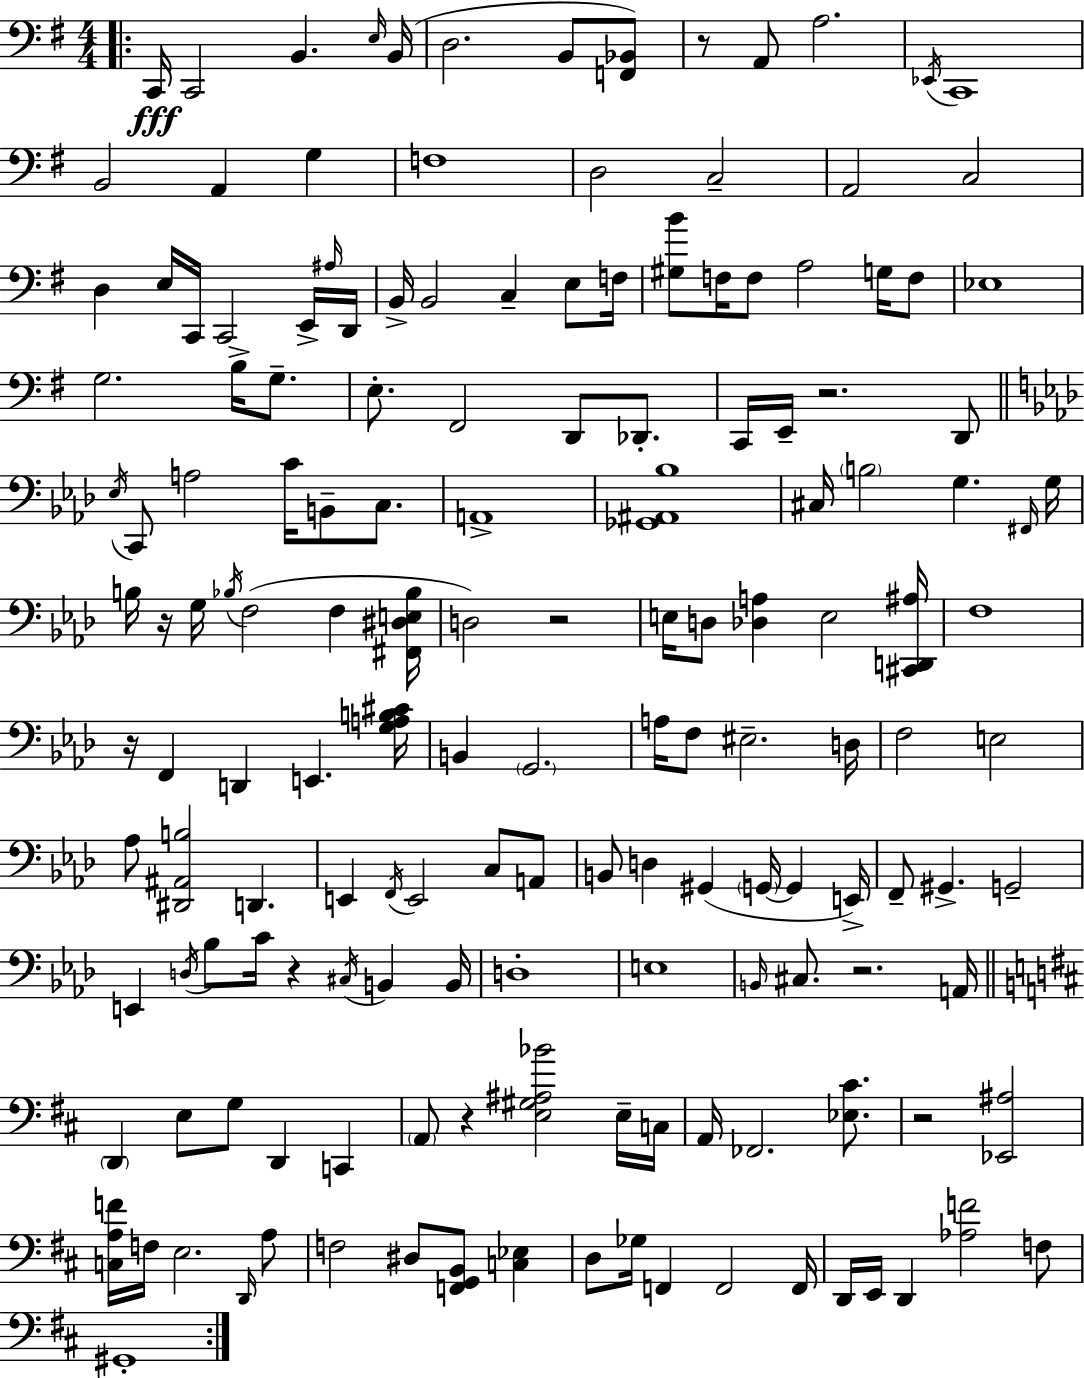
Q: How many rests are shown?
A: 9